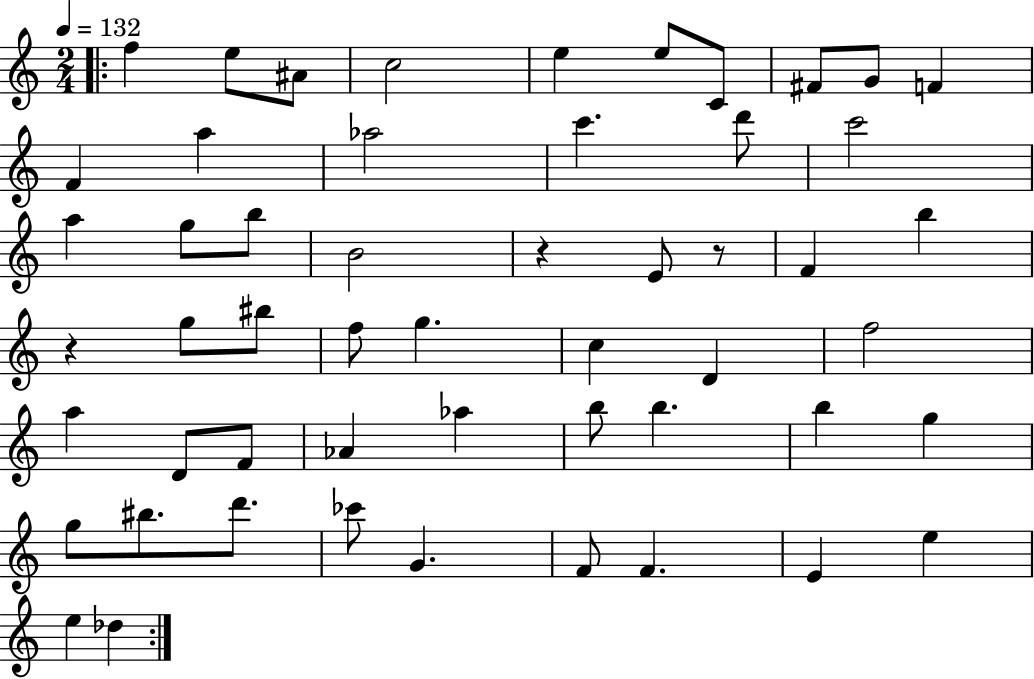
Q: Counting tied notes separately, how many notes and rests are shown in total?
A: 53